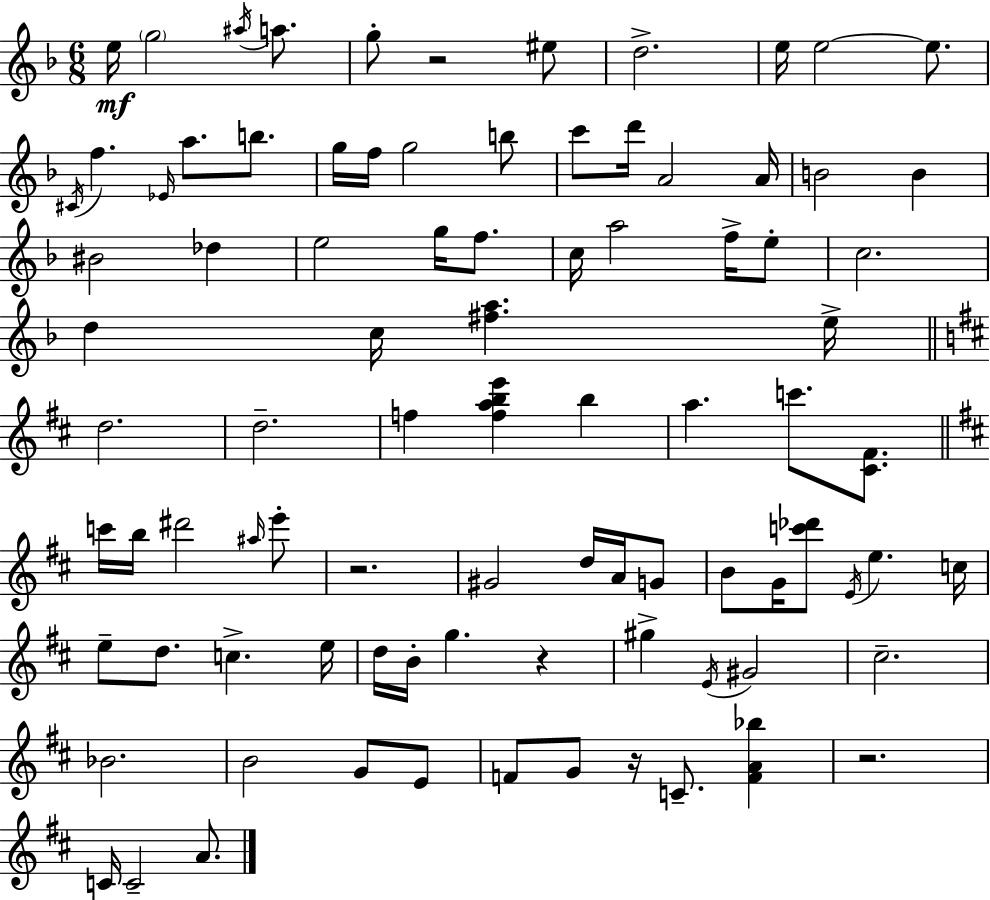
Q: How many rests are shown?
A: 5